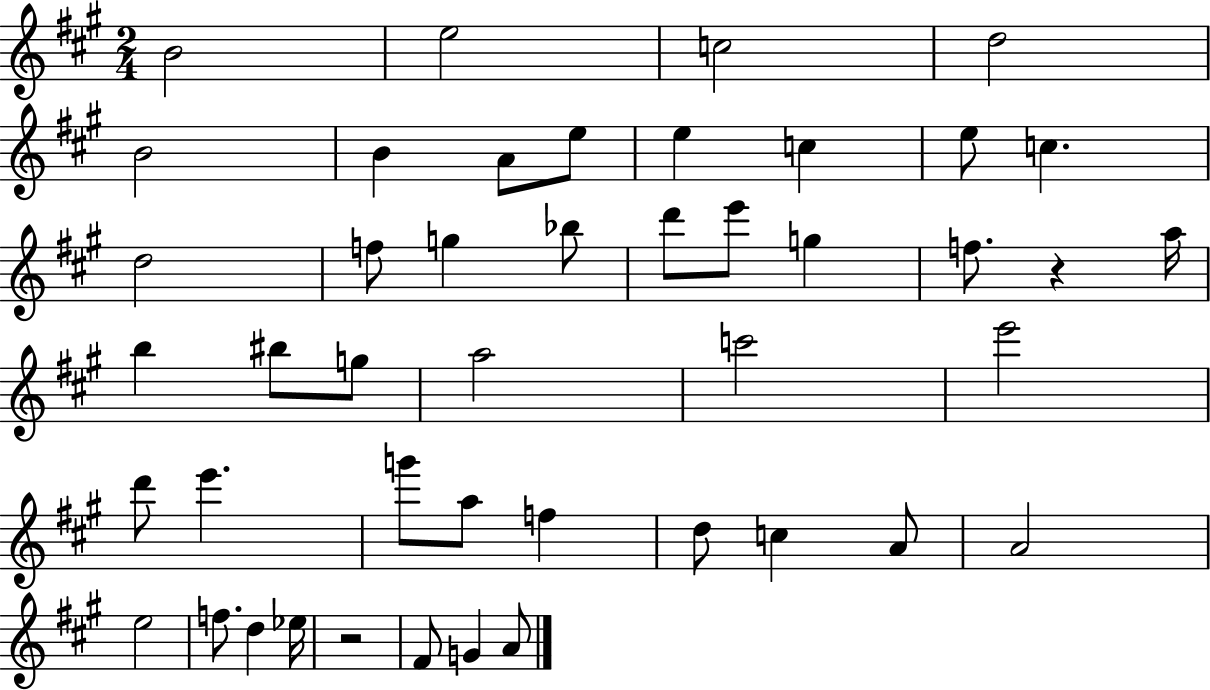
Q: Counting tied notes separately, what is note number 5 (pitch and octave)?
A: B4